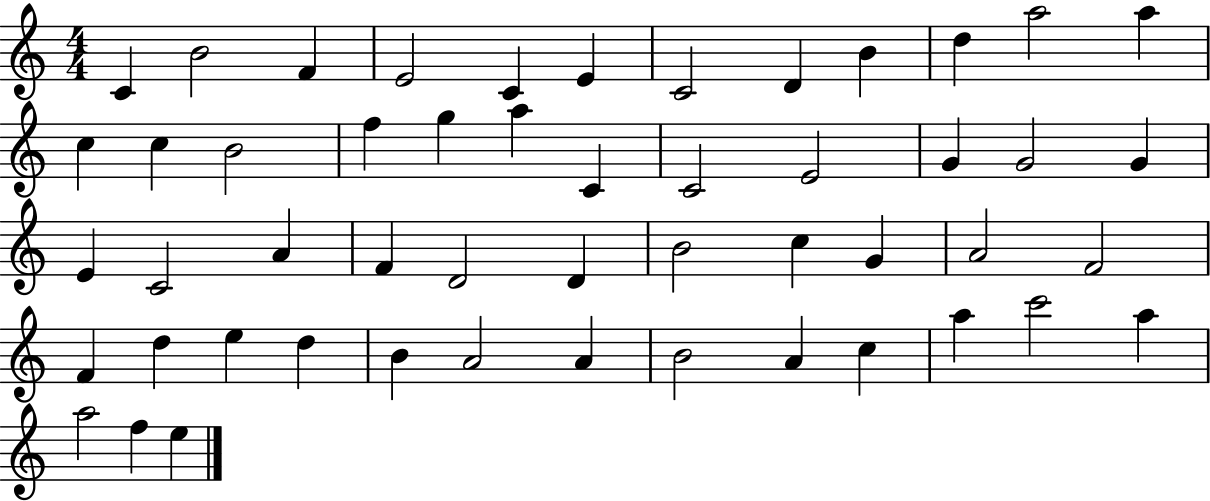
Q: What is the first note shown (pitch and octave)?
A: C4